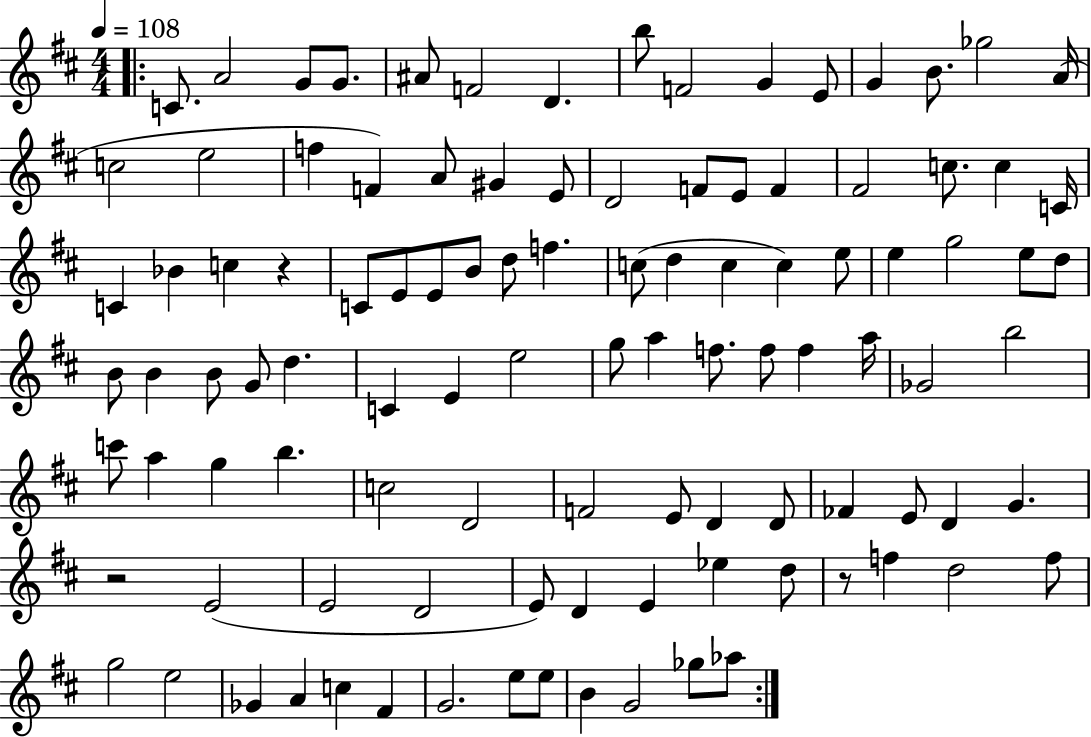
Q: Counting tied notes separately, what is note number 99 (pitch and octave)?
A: B4